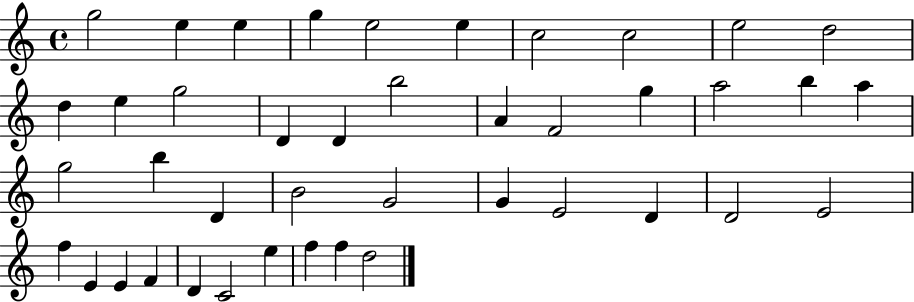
{
  \clef treble
  \time 4/4
  \defaultTimeSignature
  \key c \major
  g''2 e''4 e''4 | g''4 e''2 e''4 | c''2 c''2 | e''2 d''2 | \break d''4 e''4 g''2 | d'4 d'4 b''2 | a'4 f'2 g''4 | a''2 b''4 a''4 | \break g''2 b''4 d'4 | b'2 g'2 | g'4 e'2 d'4 | d'2 e'2 | \break f''4 e'4 e'4 f'4 | d'4 c'2 e''4 | f''4 f''4 d''2 | \bar "|."
}